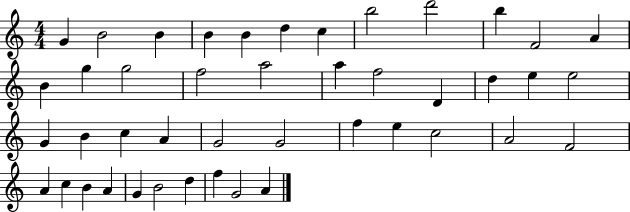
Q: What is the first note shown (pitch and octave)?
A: G4